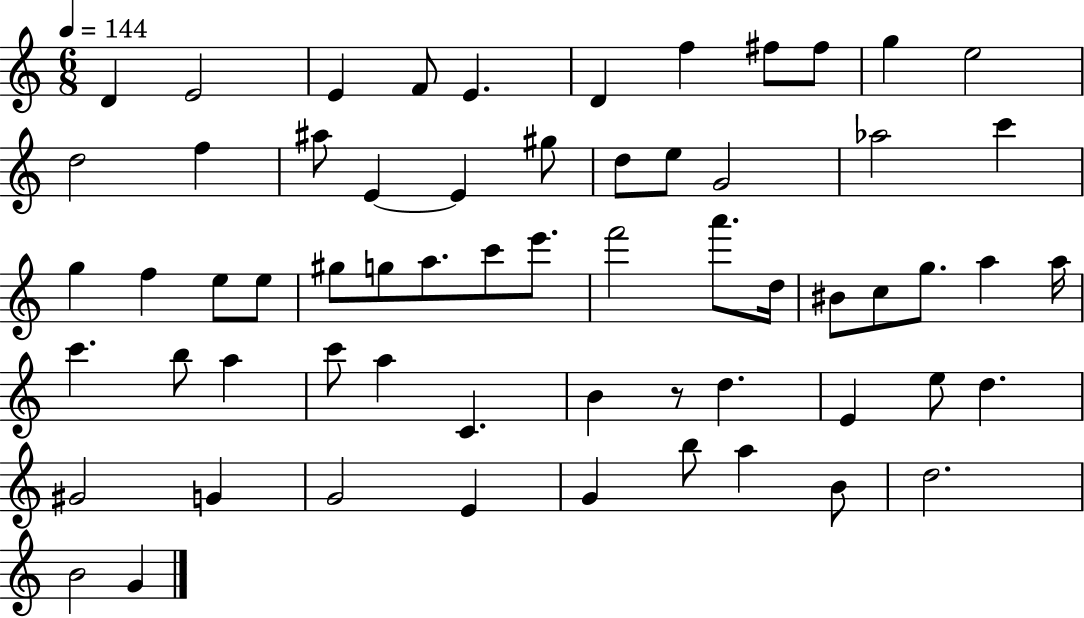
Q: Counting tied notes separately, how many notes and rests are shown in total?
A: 62